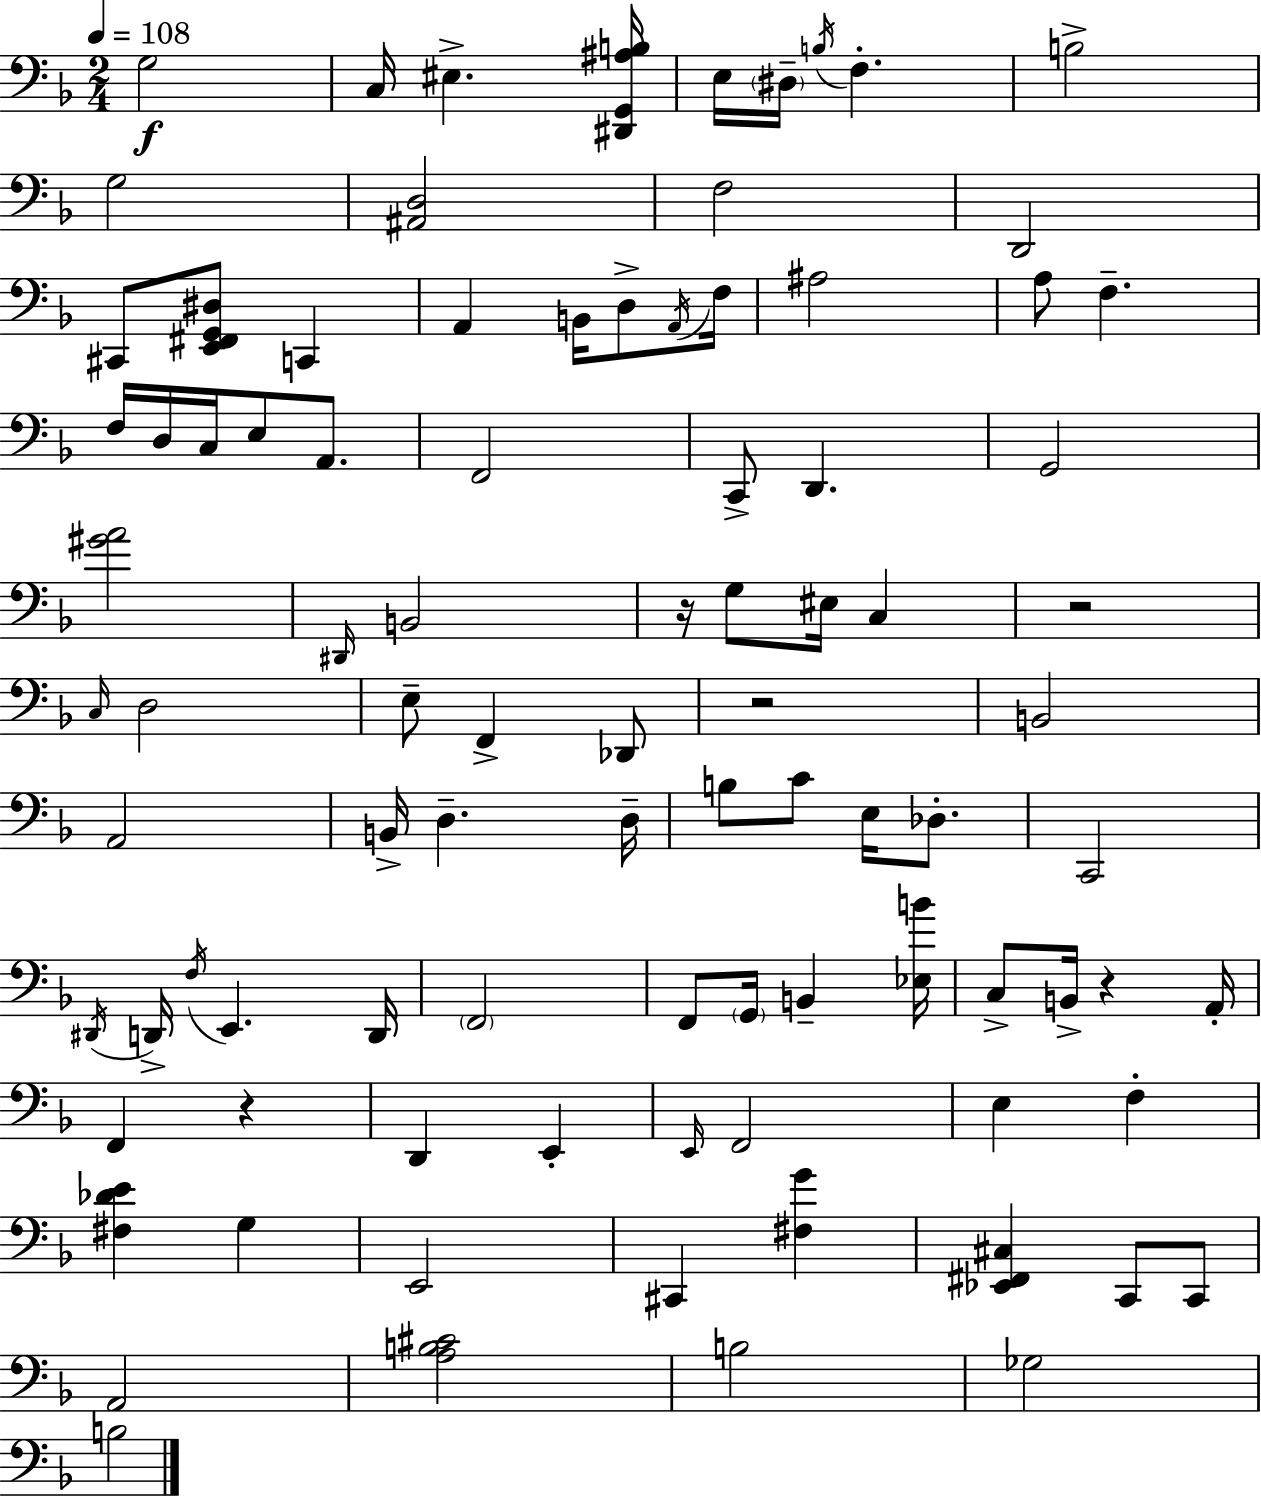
X:1
T:
M:2/4
L:1/8
Q:1/4=108
K:Dm clef=bass
!f!G,4 | C,/2 !accent!^E,3 [^D,,G,,^A,=B,]/2 | E,/2 !tenuto!^D,/2 {/=B,/2} .F,3 | !accent!=B,4 |
G,4 | [^A,,D,]4 | F,4 | D,,4 |
^C,, [E,,^F,,G,,^D,] =C,,2 | A,,2 =B,,/2 !accent!D, {/A,,/2} F,/2 | ^A,4 | A, !tenuto!F,3 |
F,/2 D,/2 C,/2 E, A,,3/2 | F,,4 | !accent!C,, D,,3 | G,,4 |
[^GA]4 | {^D,,/2} =B,,4 | z/2 G, ^E,/2 C,2 | z4 |
{C,/2} D,4 | !tenuto!E, !accent!F,,2 _D,, | z4 | =B,,4 |
A,,4 | !accent!=B,,/2 !tenuto!D,3 !tenuto!D,/2 | =B, C E,/2 ._D,3/2 | C,,4 |
{/^D,,/2} !accent!=D,,/2 {/F,/2} E,,3 =D,,/2 | F,,4 | F,, G,,/2 !tenuto!=B,,2 [_E,=B]/2 | !accent!C, !accent!=B,,/2 z2 .A,,/2 |
F,,2 z2 | D,,2 .E,,2 | {E,,/2} F,,4 | E,2 .F,2 |
[^F,_DE]2 G,2 | E,,4 | ^C,,2 [^F,G]2 | [_E,,^F,,^C,]2 =C,, =C,, |
A,,4 | [A,=B,^C]4 | =B,4 | _G,4 |
=B,4 |]